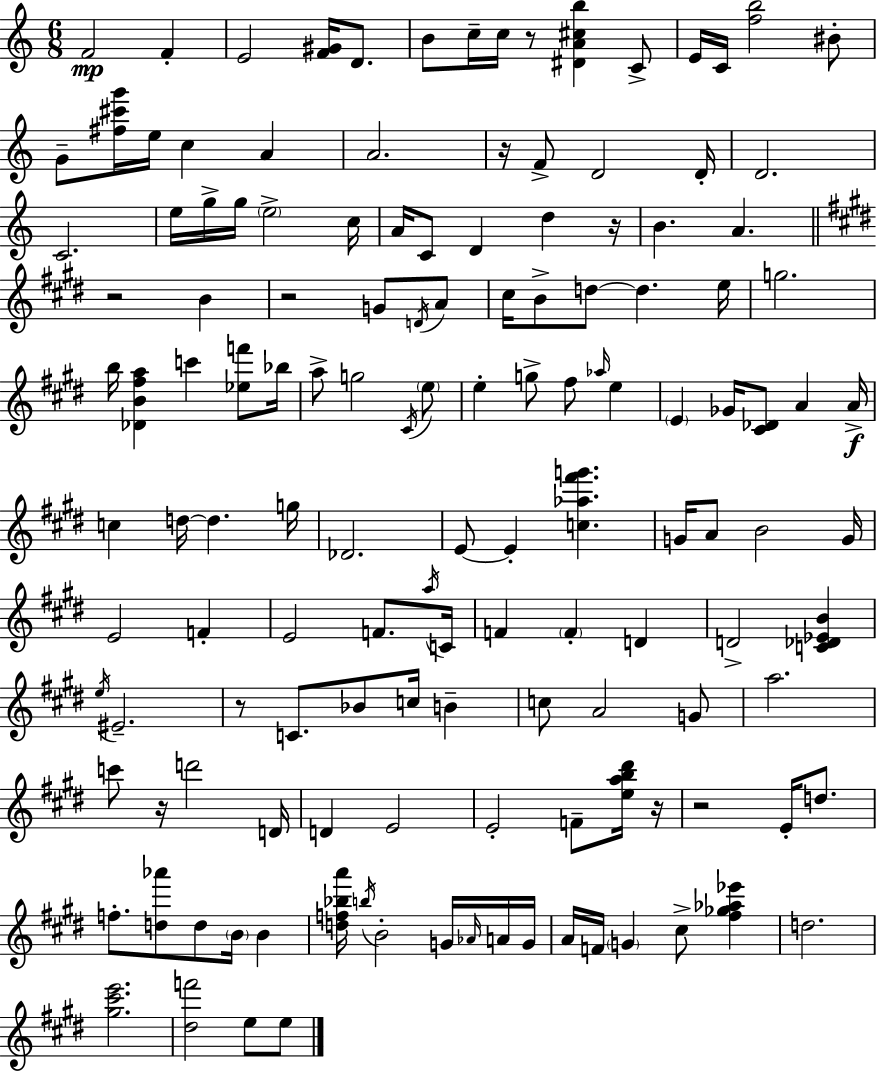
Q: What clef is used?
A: treble